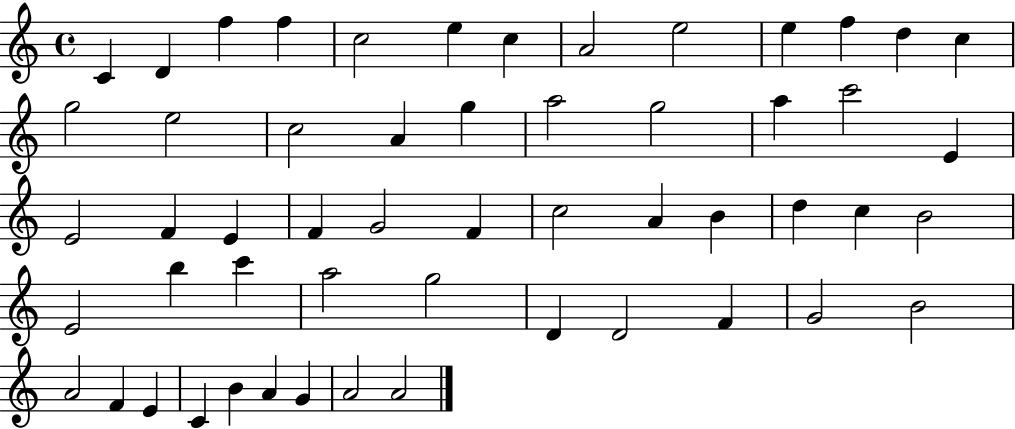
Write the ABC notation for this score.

X:1
T:
M:C
L:1/8
K:C
C2 D2 f2 f2 | c4 e2 c2 | A4 e4 | e2 f2 d2 c2 |
g4 e4 | c4 A2 g2 | a4 g4 | a2 c'4 E2 |
E4 F2 E2 | F2 G4 F2 | c4 A2 B2 | d2 c2 B4 |
E4 b2 c'2 | a4 g4 | D2 D4 F2 | G4 B4 |
A4 F2 E2 | C2 B2 A2 G2 | A4 A4 |]